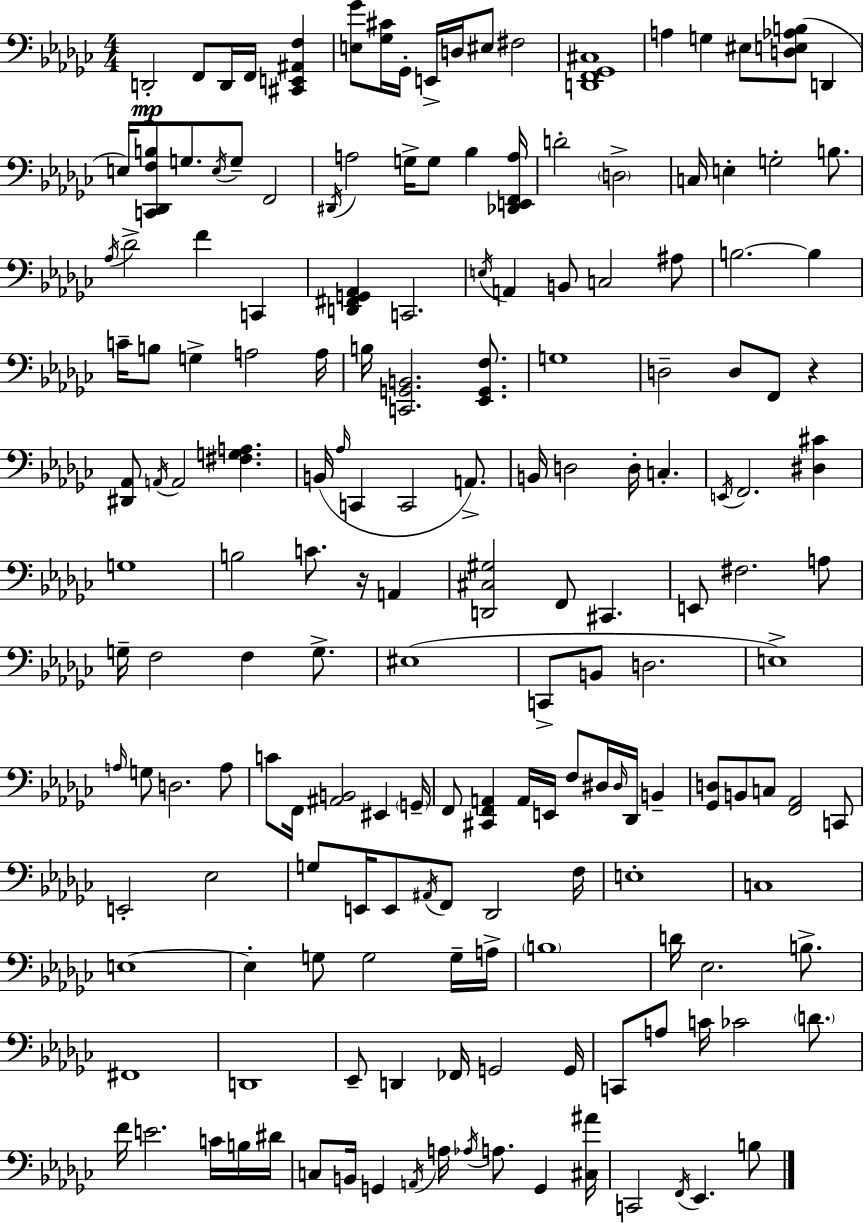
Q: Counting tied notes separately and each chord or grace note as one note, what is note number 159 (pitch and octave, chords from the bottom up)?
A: B2